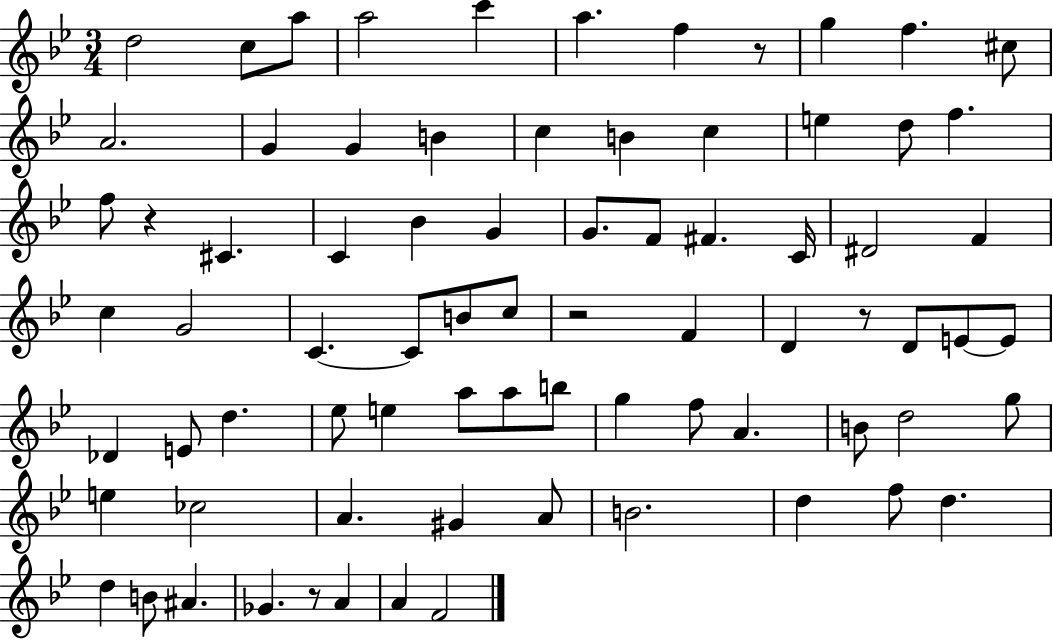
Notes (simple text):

D5/h C5/e A5/e A5/h C6/q A5/q. F5/q R/e G5/q F5/q. C#5/e A4/h. G4/q G4/q B4/q C5/q B4/q C5/q E5/q D5/e F5/q. F5/e R/q C#4/q. C4/q Bb4/q G4/q G4/e. F4/e F#4/q. C4/s D#4/h F4/q C5/q G4/h C4/q. C4/e B4/e C5/e R/h F4/q D4/q R/e D4/e E4/e E4/e Db4/q E4/e D5/q. Eb5/e E5/q A5/e A5/e B5/e G5/q F5/e A4/q. B4/e D5/h G5/e E5/q Cb5/h A4/q. G#4/q A4/e B4/h. D5/q F5/e D5/q. D5/q B4/e A#4/q. Gb4/q. R/e A4/q A4/q F4/h